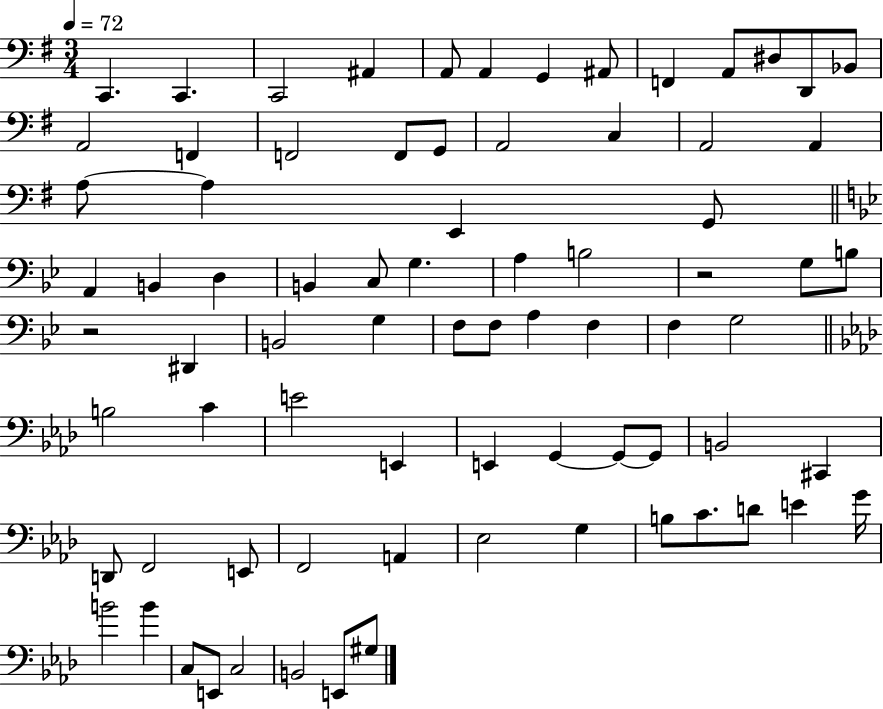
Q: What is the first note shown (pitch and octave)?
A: C2